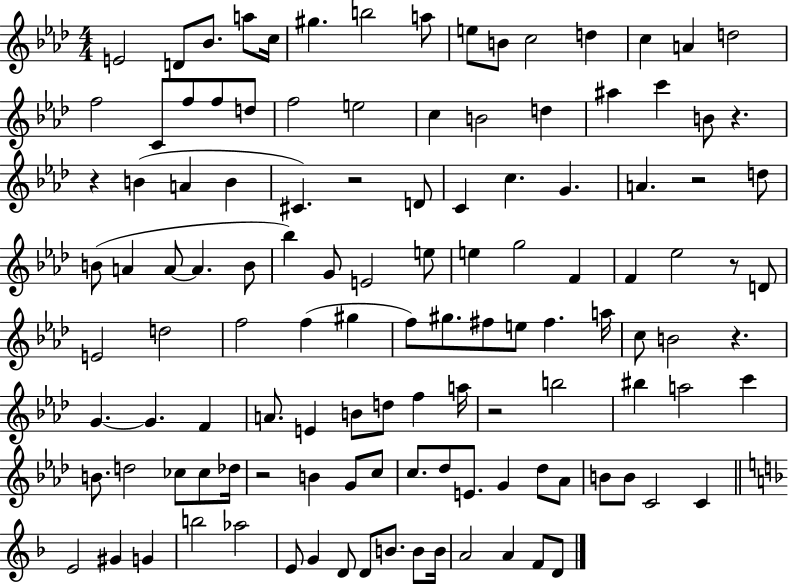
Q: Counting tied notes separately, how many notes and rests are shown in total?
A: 121